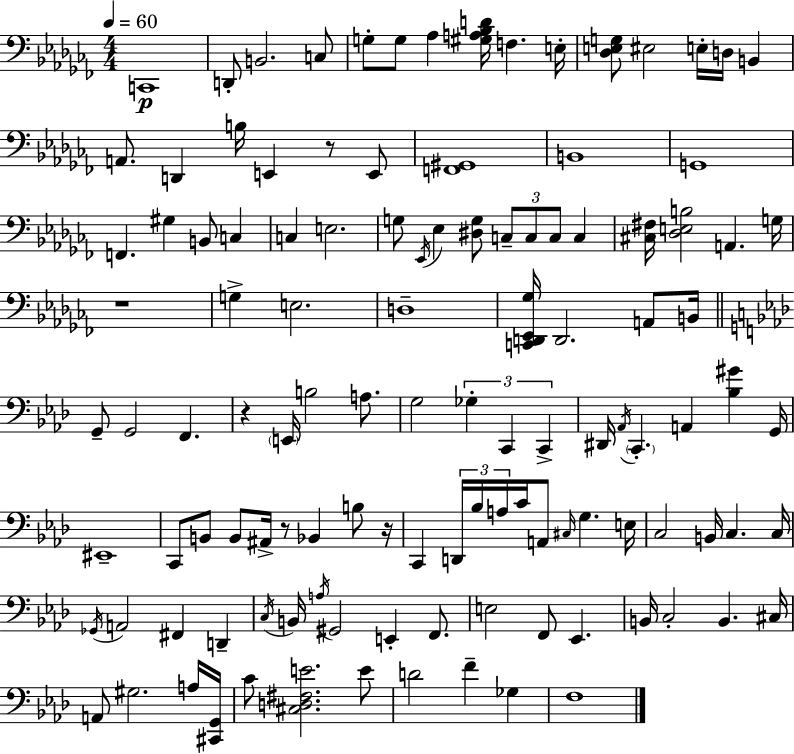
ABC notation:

X:1
T:
M:4/4
L:1/8
Q:1/4=60
K:Abm clef=bass
!p!=C,,8 | .=D,, =B,,6 =C, | .=G, =G, A,2 [^G,=A,B,=D]/2 =F,3 .=E,/2 | [D,=E,=G,] ^E,4 .=E,/2 =D,/2 =B,,2 |
=A,,3/2 =D,,2 =B,/2 =E,,2 z =E,, | [=F,,^G,,]8 | =B,,8 | =G,,8 |
=F,,3 ^G,2 =B,, =C,2 | =C,2 =E,6 | =G, {/E,,/2} E,2 [^D,=G,] (3!tenuto!=C, =C, =C, =C,2 | [^C,^F,]/2 [D,=E,=B,]4 =A,,3 =G,/2 |
z8 | !accent!=G,2 =E,6 | !tenuto!=D,8 | [=C,,=D,,E,,G,]/2 =D,,6 =A,, =B,,/2 ||
K:Ab clef=bass
!tenuto!G,, G,,4 F,,3 | z2 =E,,/2 =B,4 =A,3/2 | G,4 (3._G,2 C,,2 !accent!C,,2 | ^D,,/2 {/A,,/2} .C,,3 =A,,2 [B,^G]2 =G,,/2 |
!tenuto!^E,,8 | C,, =B,, =B,, !accent!^A,,/2 z _B,,2 =B, z/2 | C,,2 (3=D,,/2 B,/2 =A,/2 C/2 =A,, {^C,/2} G,3 =E,/2 | C,4 =B,,/2 C,3 C,/2 |
{/_G,,/2} =A,,4 ^F,,2 !tenuto!=D,,2 | {/C,/2} =B,,/2 {/=A,/2} ^G,,4 .=E,,2 F,,3/2 | =E,4 F,, _E,,3 | =B,,/2 .C,4 =B,,3 ^C,/2 |
=A,, ^G,6 =A,/2 [^C,,=G,,]/2 | C [^C,=D,^F,=E]6 =E | =D4 !tenuto!F2 _G,2 | F,8 |]